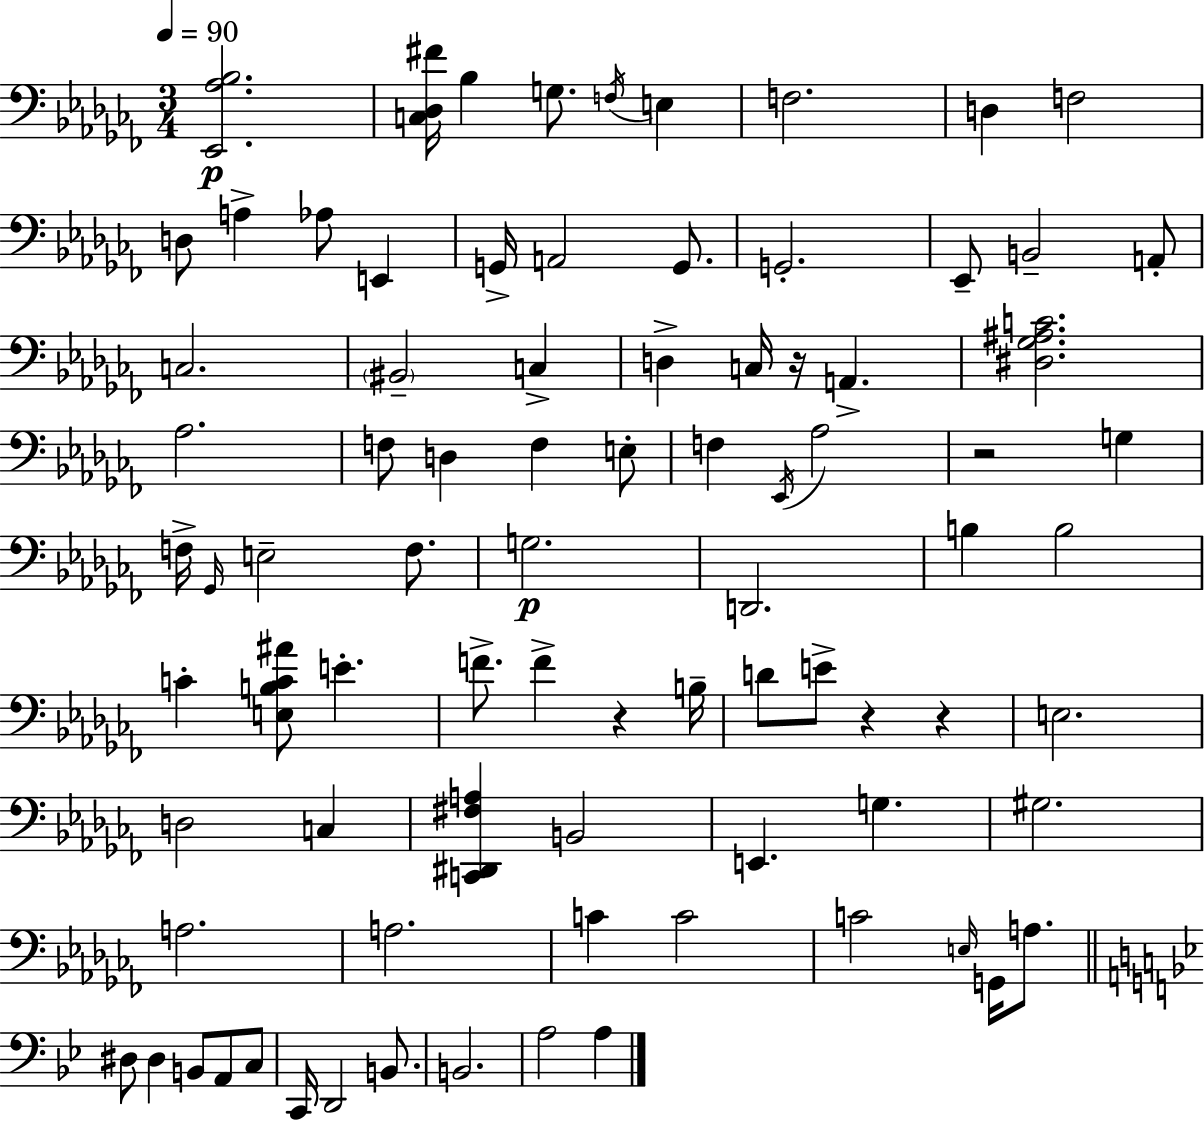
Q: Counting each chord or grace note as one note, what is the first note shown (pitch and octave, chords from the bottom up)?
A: [Eb2,Ab3,Bb3]